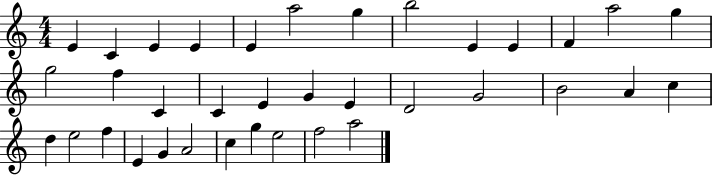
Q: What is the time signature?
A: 4/4